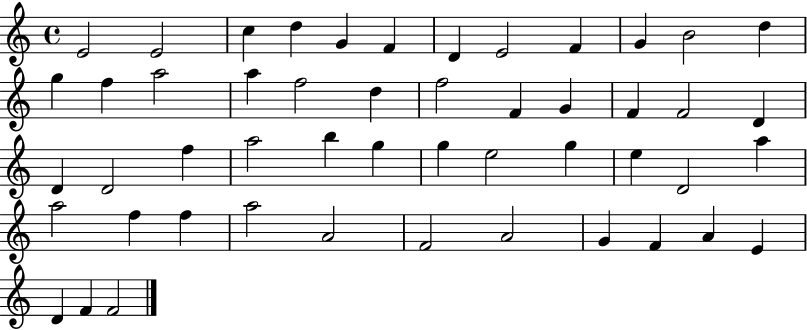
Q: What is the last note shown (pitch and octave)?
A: F4